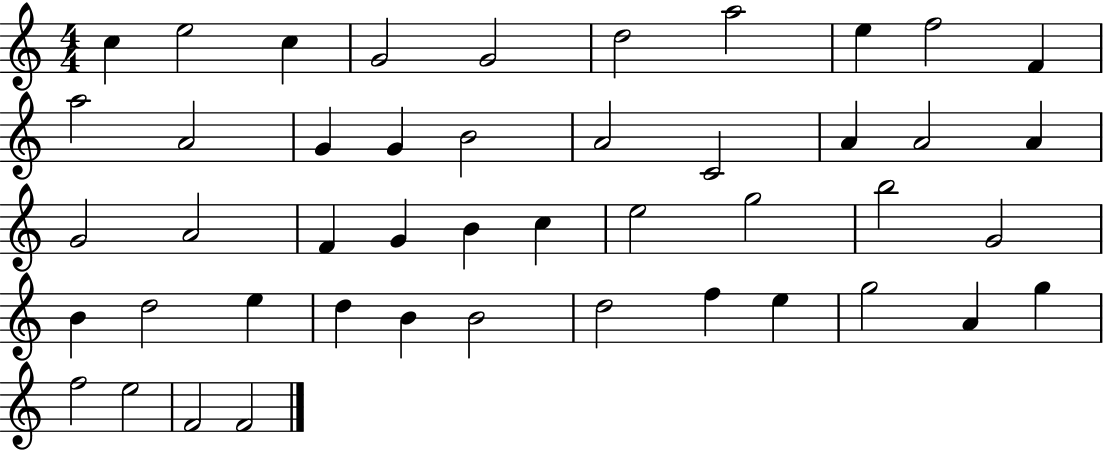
X:1
T:
M:4/4
L:1/8
K:C
c2 e4 c2 | G4 G4 | d4 a4 | e2 f4 F2 |
a4 A4 | G2 G2 B4 | A4 C4 | A2 A4 A2 |
G4 A4 | F2 G2 B2 c2 | e4 g4 | b4 G4 |
B2 d4 e2 | d2 B2 B4 | d4 f2 e2 | g4 A2 g2 |
f4 e4 | F4 F4 |]